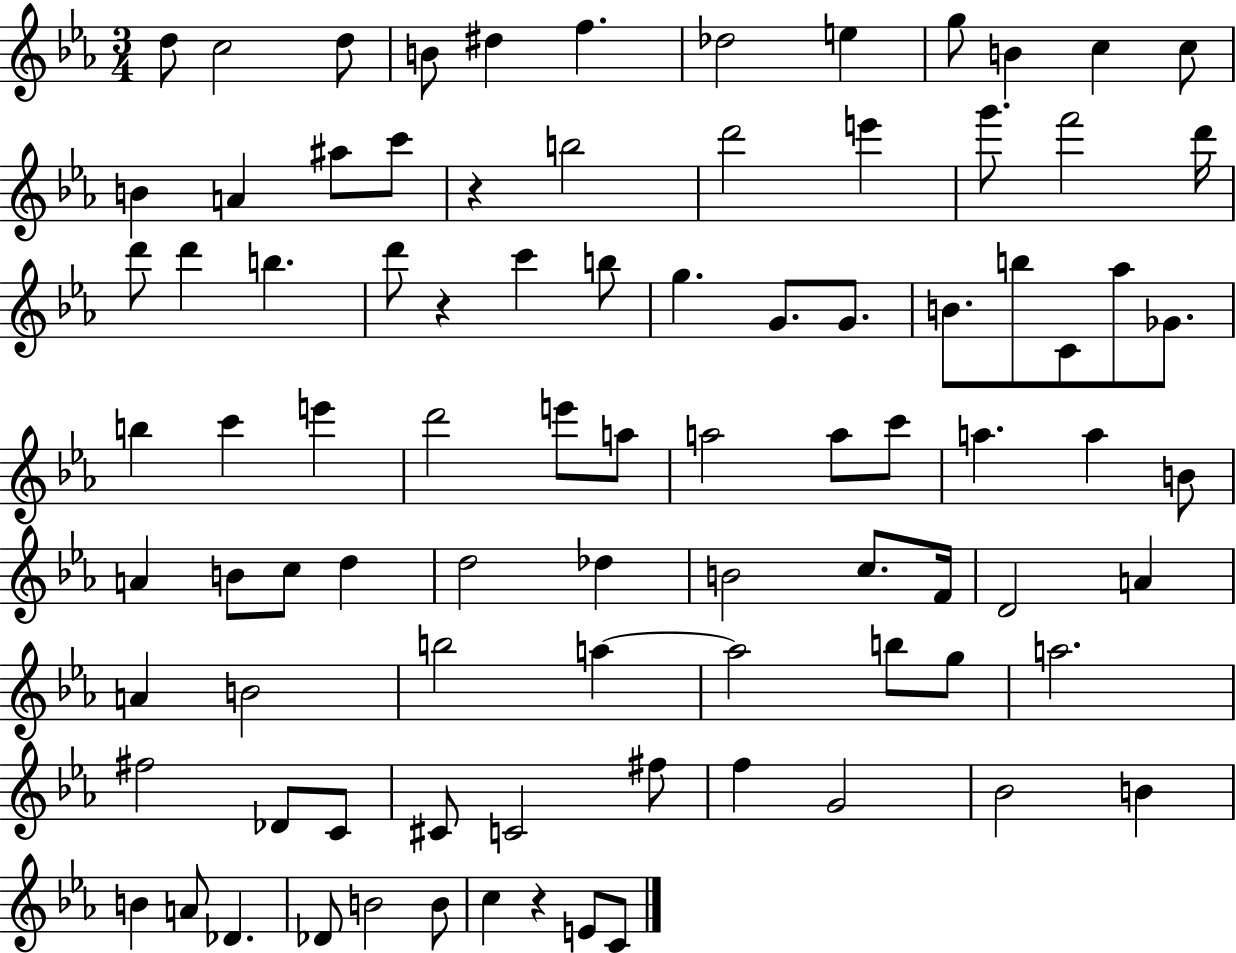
{
  \clef treble
  \numericTimeSignature
  \time 3/4
  \key ees \major
  d''8 c''2 d''8 | b'8 dis''4 f''4. | des''2 e''4 | g''8 b'4 c''4 c''8 | \break b'4 a'4 ais''8 c'''8 | r4 b''2 | d'''2 e'''4 | g'''8. f'''2 d'''16 | \break d'''8 d'''4 b''4. | d'''8 r4 c'''4 b''8 | g''4. g'8. g'8. | b'8. b''8 c'8 aes''8 ges'8. | \break b''4 c'''4 e'''4 | d'''2 e'''8 a''8 | a''2 a''8 c'''8 | a''4. a''4 b'8 | \break a'4 b'8 c''8 d''4 | d''2 des''4 | b'2 c''8. f'16 | d'2 a'4 | \break a'4 b'2 | b''2 a''4~ | a''2 b''8 g''8 | a''2. | \break fis''2 des'8 c'8 | cis'8 c'2 fis''8 | f''4 g'2 | bes'2 b'4 | \break b'4 a'8 des'4. | des'8 b'2 b'8 | c''4 r4 e'8 c'8 | \bar "|."
}